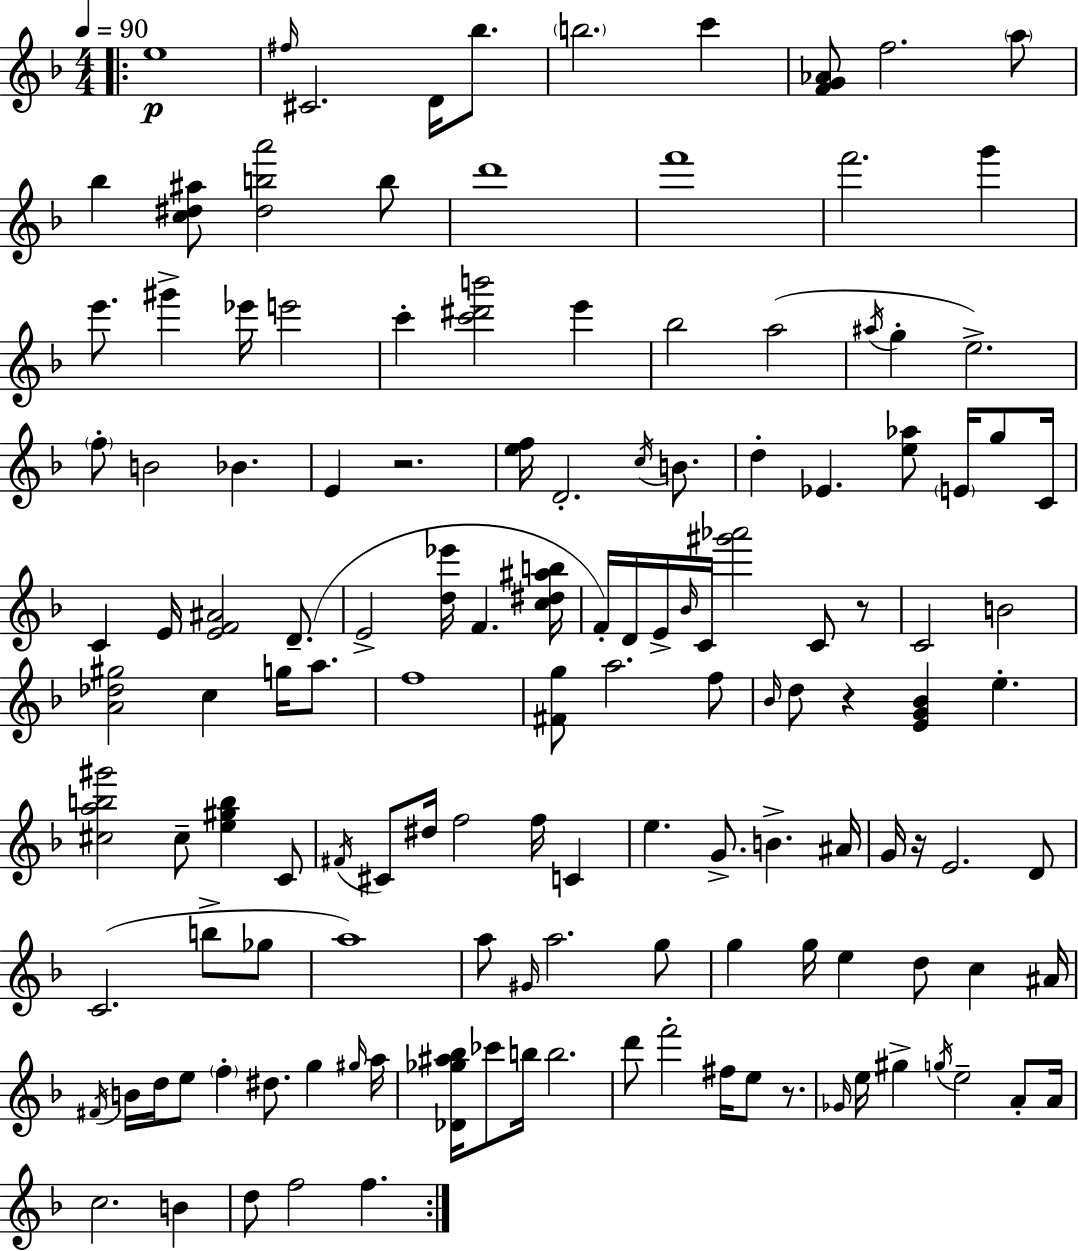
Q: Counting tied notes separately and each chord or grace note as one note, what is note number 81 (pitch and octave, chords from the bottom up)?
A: F5